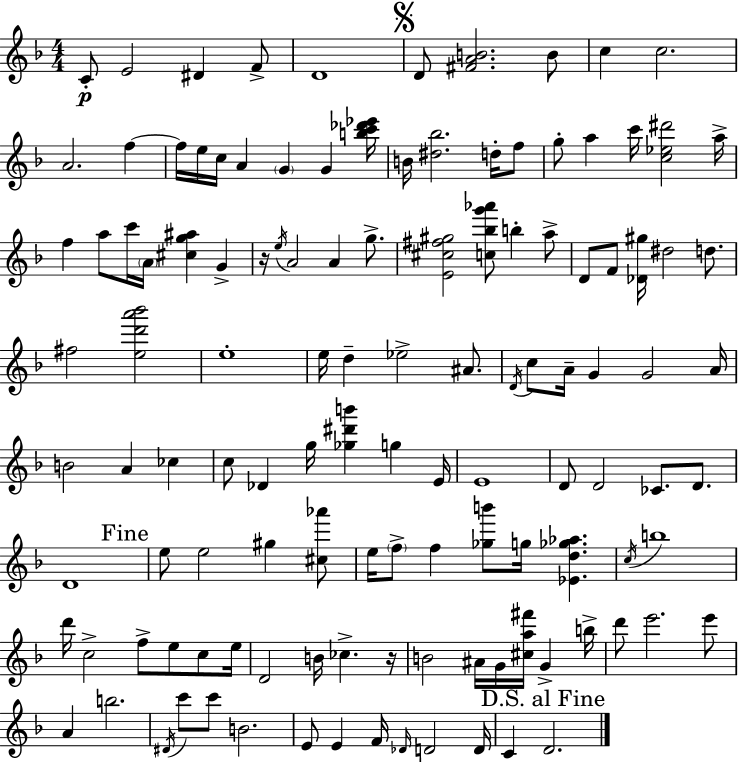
C4/e E4/h D#4/q F4/e D4/w D4/e [F#4,A4,B4]/h. B4/e C5/q C5/h. A4/h. F5/q F5/s E5/s C5/s A4/q G4/q G4/q [B5,C6,Db6,Eb6]/s B4/s [D#5,Bb5]/h. D5/s F5/e G5/e A5/q C6/s [C5,Eb5,D#6]/h A5/s F5/q A5/e C6/s A4/s [C#5,G5,A#5]/q G4/q R/s {E5/s} A4/h A4/q G5/e. [E4,C#5,F#5,G#5]/h [C5,Bb5,G6,Ab6]/e B5/q A5/e D4/e F4/e [Db4,G#5]/s D#5/h D5/e. F#5/h [E5,D6,A6,Bb6]/h E5/w E5/s D5/q Eb5/h A#4/e. {D4/s} C5/e A4/s G4/q G4/h A4/s B4/h A4/q Cb5/q C5/e Db4/q G5/s [Gb5,D#6,B6]/q G5/q E4/s E4/w D4/e D4/h Cb4/e. D4/e. D4/w E5/e E5/h G#5/q [C#5,Ab6]/e E5/s F5/e F5/q [Gb5,B6]/e G5/s [Eb4,D5,Gb5,Ab5]/q. {C5/s} B5/w D6/s C5/h F5/e E5/e C5/e E5/s D4/h B4/s Cb5/q. R/s B4/h A#4/s G4/s [C#5,A5,F#6]/s G4/q B5/s D6/e E6/h. E6/e A4/q B5/h. {D#4/s} C6/e C6/e B4/h. E4/e E4/q F4/s {Db4/s} D4/h D4/s C4/q D4/h.